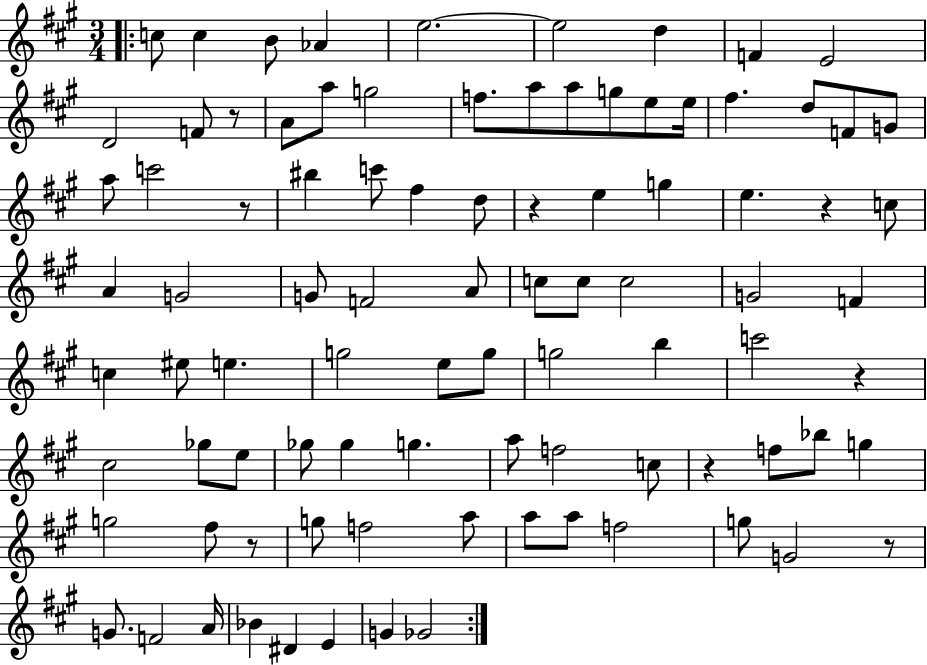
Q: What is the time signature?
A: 3/4